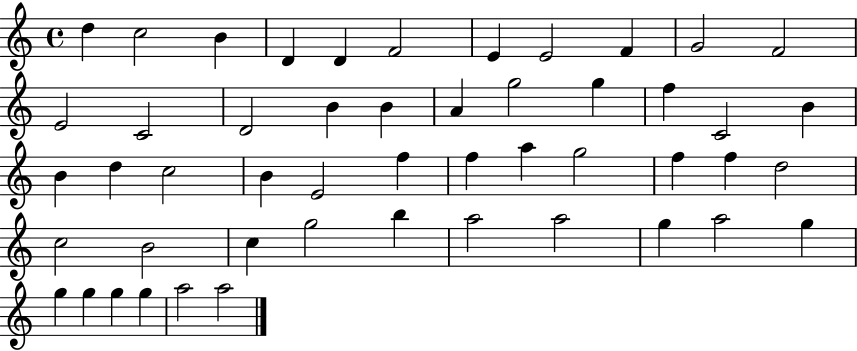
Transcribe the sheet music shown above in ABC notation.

X:1
T:
M:C
L:1/8
K:C
d2 c4 B2 | D2 D2 F4 | E2 E4 F2 | G4 F4 |
E4 C4 | D4 B2 B2 | A2 g4 g2 | f2 C4 B2 |
B2 d2 c4 | B2 E4 f2 | f2 a2 g4 | f2 f2 d4 |
c4 B4 | c2 g4 b2 | a4 a4 | g2 a4 g2 |
g2 g2 g2 g2 | a4 a4 |]